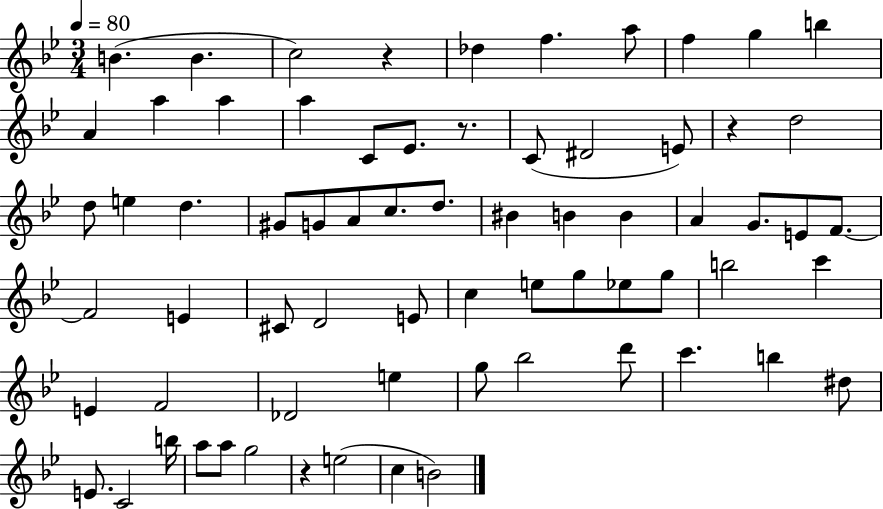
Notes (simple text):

B4/q. B4/q. C5/h R/q Db5/q F5/q. A5/e F5/q G5/q B5/q A4/q A5/q A5/q A5/q C4/e Eb4/e. R/e. C4/e D#4/h E4/e R/q D5/h D5/e E5/q D5/q. G#4/e G4/e A4/e C5/e. D5/e. B#4/q B4/q B4/q A4/q G4/e. E4/e F4/e. F4/h E4/q C#4/e D4/h E4/e C5/q E5/e G5/e Eb5/e G5/e B5/h C6/q E4/q F4/h Db4/h E5/q G5/e Bb5/h D6/e C6/q. B5/q D#5/e E4/e. C4/h B5/s A5/e A5/e G5/h R/q E5/h C5/q B4/h